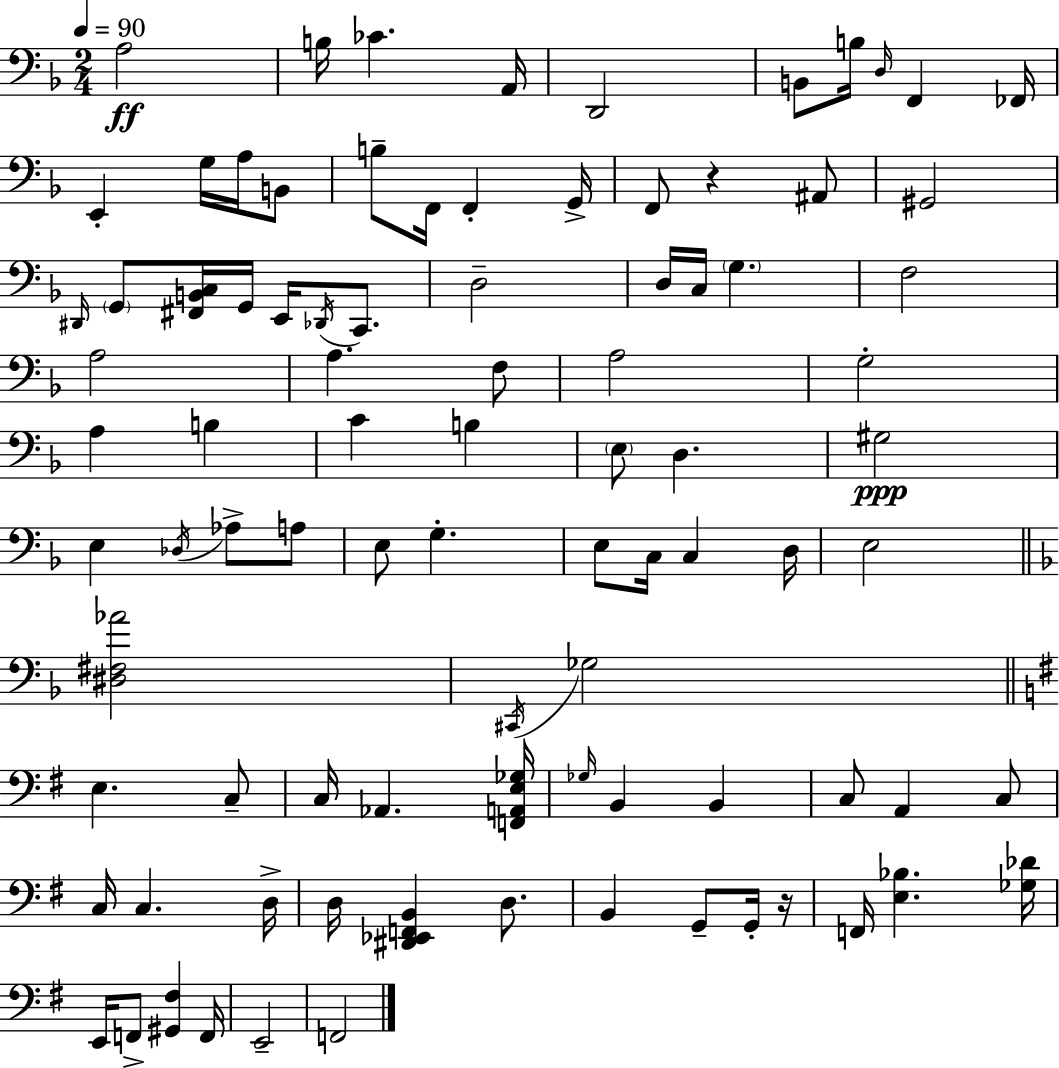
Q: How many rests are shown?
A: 2